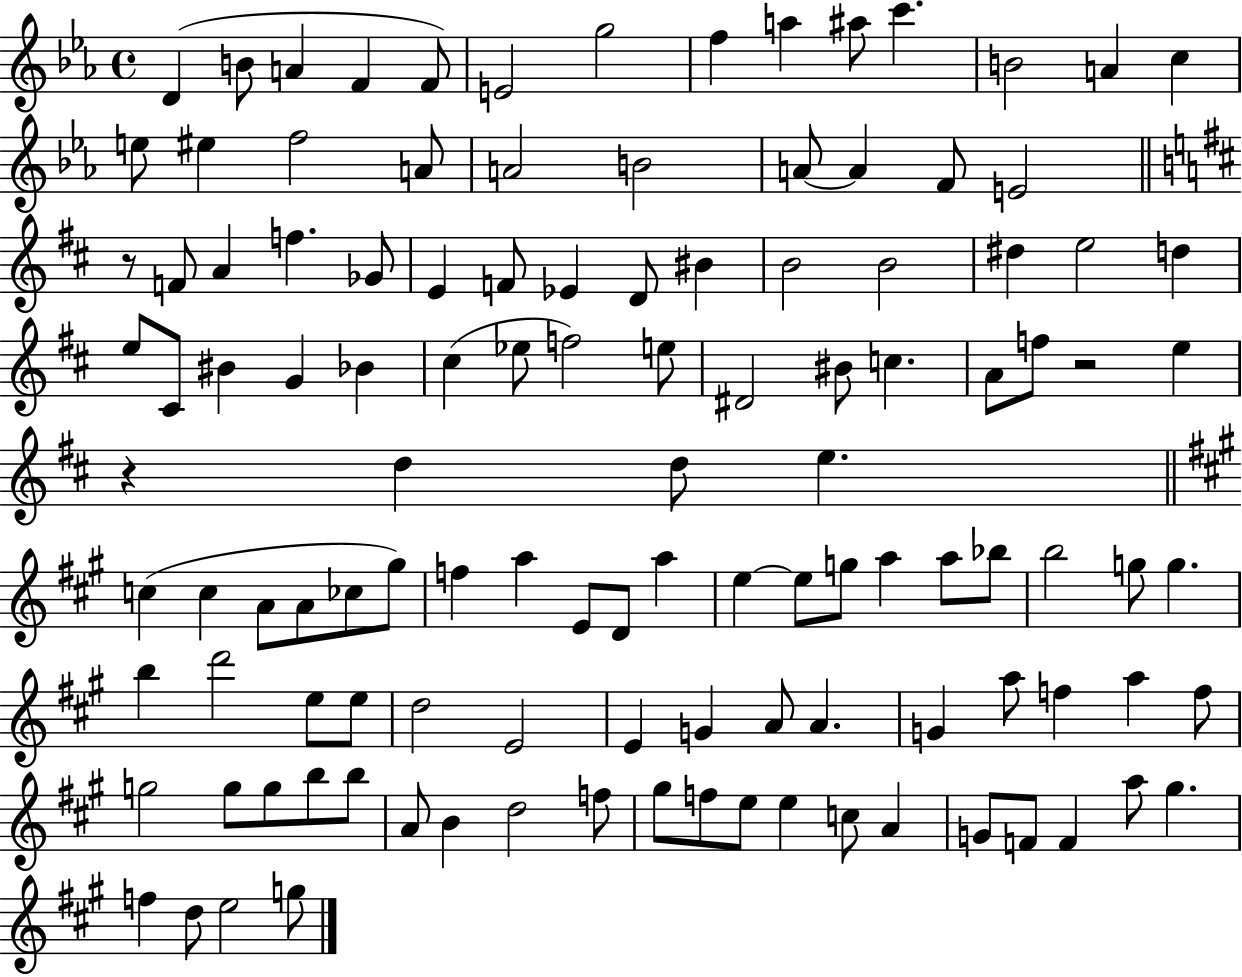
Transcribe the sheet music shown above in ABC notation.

X:1
T:
M:C
L:1/8
K:Eb
(D2 =B =A2 F2 F) | =E4 g4 | f2 =a2 ^a c'3 | =B4 =A2 c2 |
=e ^e2 f4 =A | =A4 =B4 | =A- =A2 F =E4 ||
K:D
z =F A2 =f3 _G | E2 =F _E2 D ^B2 | B4 B4 | ^d2 e4 =d2 |
e C ^B2 G2 _B2 | (c2 _e =f4) =e | ^D4 ^B =c3 | A =f z4 e2 |
z2 d2 d e3 ||
K:A
(=c2 =c2 A A _c g) | =f2 a2 E D a2 | e2- e =g a2 a _b | b4 =g =g3 |
b2 d'4 e e | d4 E4 | E2 =G2 A A3 | =G2 a =f2 a2 =f |
=g4 =g =g b b | A B2 d4 =f | g =f e e2 =c A2 | =G =F =F2 a ^g3 |
=f2 d e4 =g |]